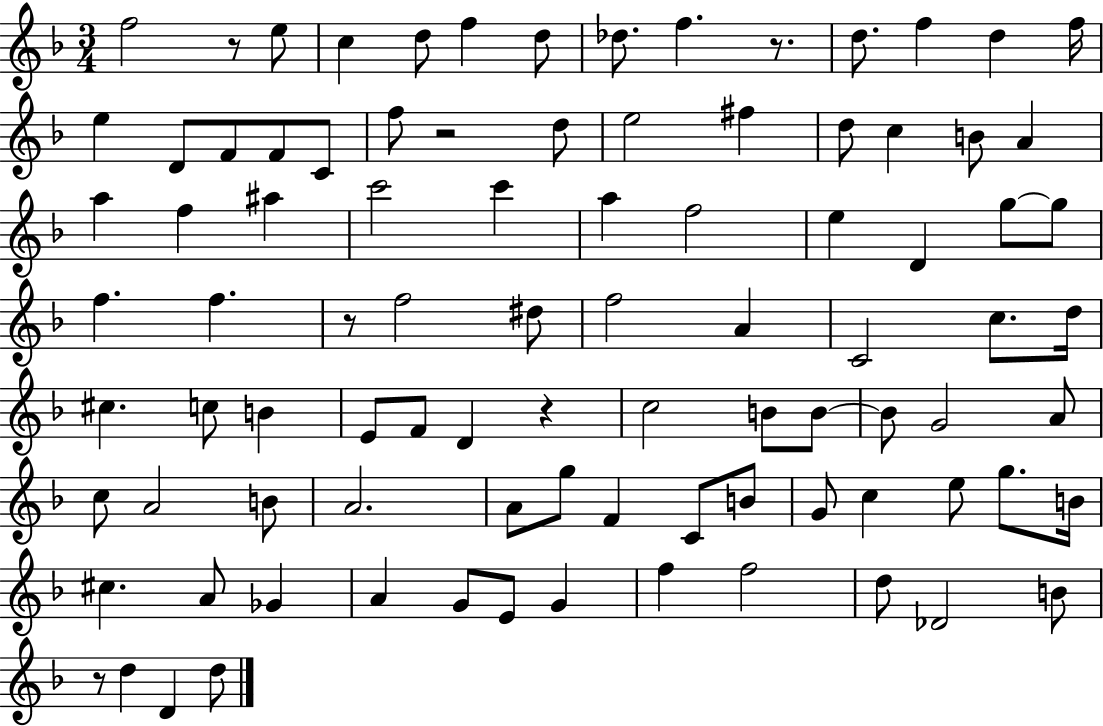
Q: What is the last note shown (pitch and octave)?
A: D5